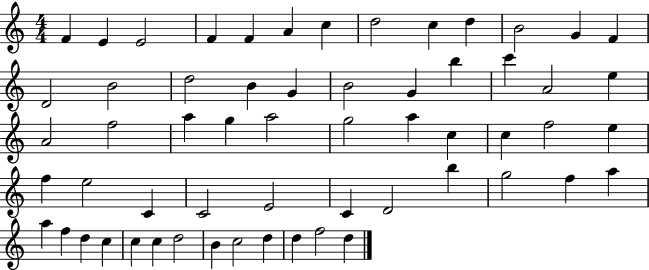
F4/q E4/q E4/h F4/q F4/q A4/q C5/q D5/h C5/q D5/q B4/h G4/q F4/q D4/h B4/h D5/h B4/q G4/q B4/h G4/q B5/q C6/q A4/h E5/q A4/h F5/h A5/q G5/q A5/h G5/h A5/q C5/q C5/q F5/h E5/q F5/q E5/h C4/q C4/h E4/h C4/q D4/h B5/q G5/h F5/q A5/q A5/q F5/q D5/q C5/q C5/q C5/q D5/h B4/q C5/h D5/q D5/q F5/h D5/q